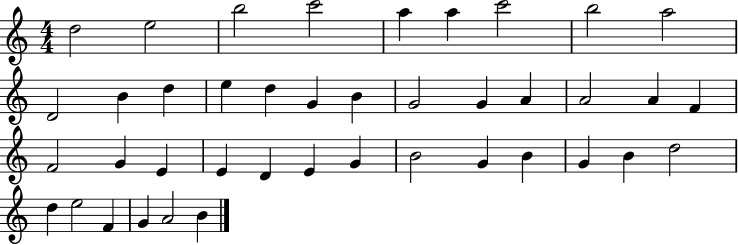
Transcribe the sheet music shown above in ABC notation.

X:1
T:
M:4/4
L:1/8
K:C
d4 e4 | b4 c'4 | a2 a2 c'4 | b4 a4 |
D4 B2 d2 | e2 d2 G2 B2 | G4 G2 A2 | A4 A2 F2 |
F4 G2 E2 | E2 D2 E2 G2 | B4 G2 B2 | G2 B2 d4 |
d2 e4 F2 | G2 A4 B2 |]